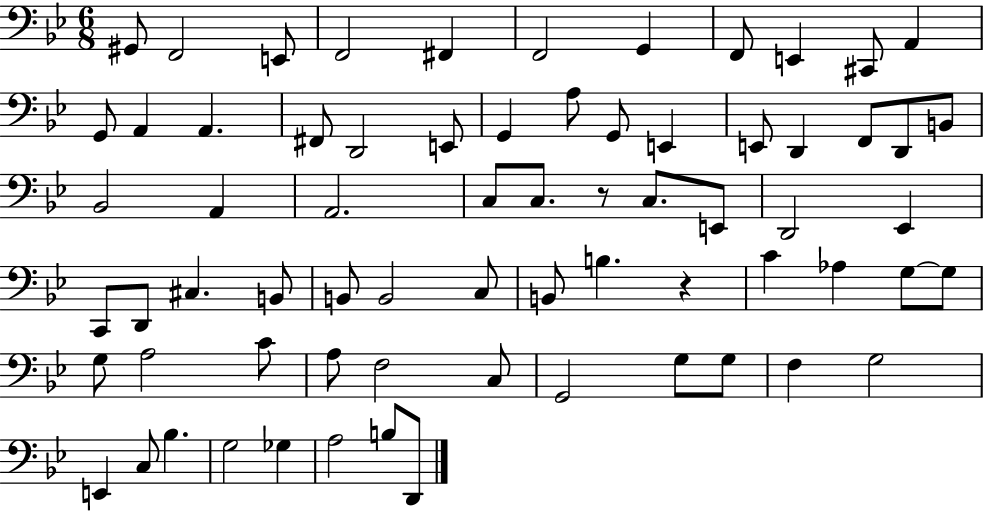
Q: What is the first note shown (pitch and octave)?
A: G#2